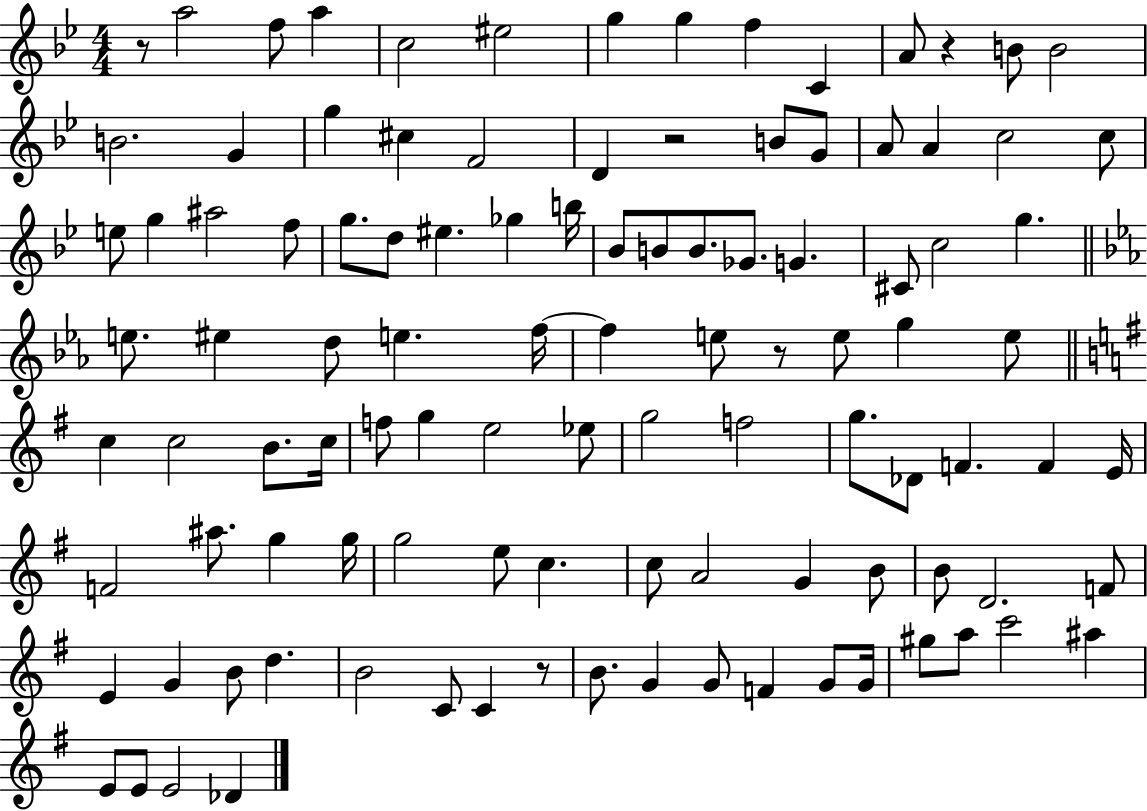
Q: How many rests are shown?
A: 5